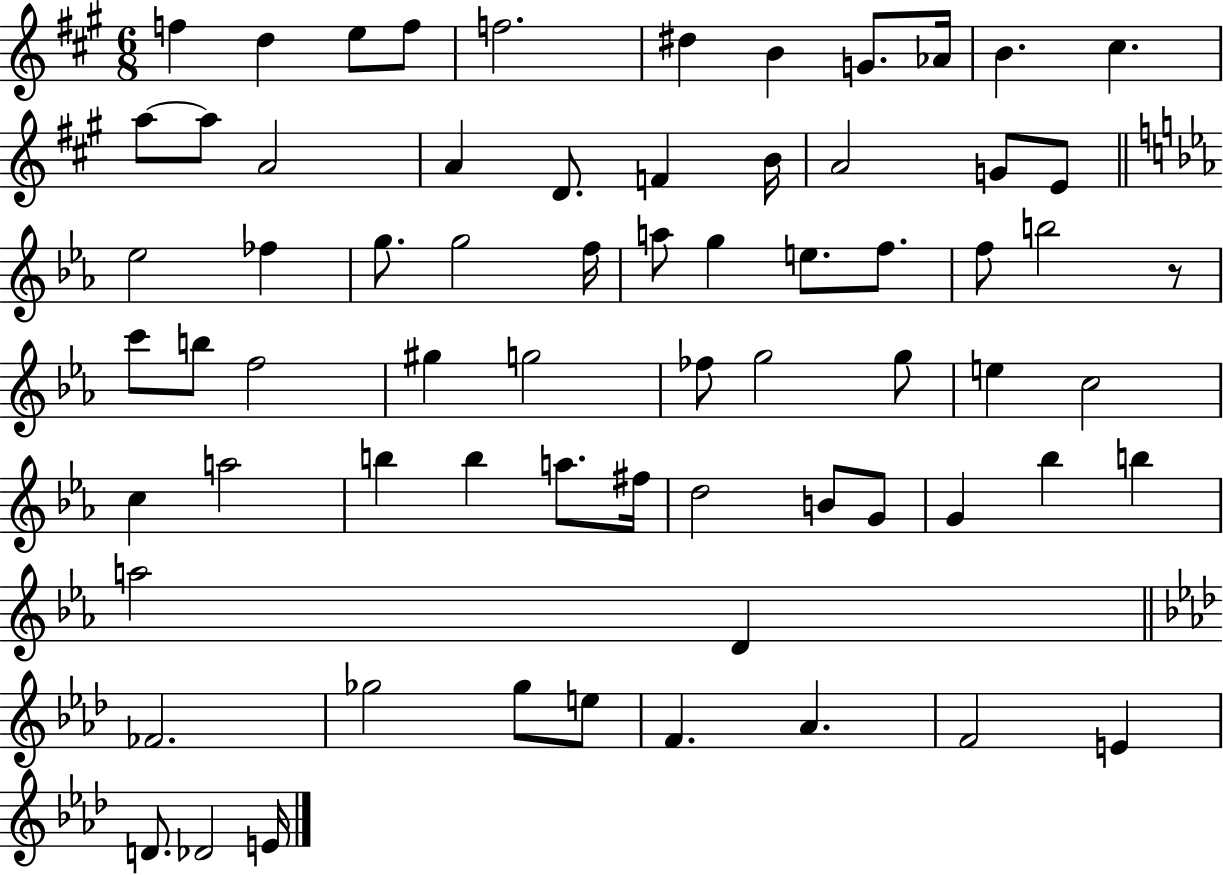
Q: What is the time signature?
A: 6/8